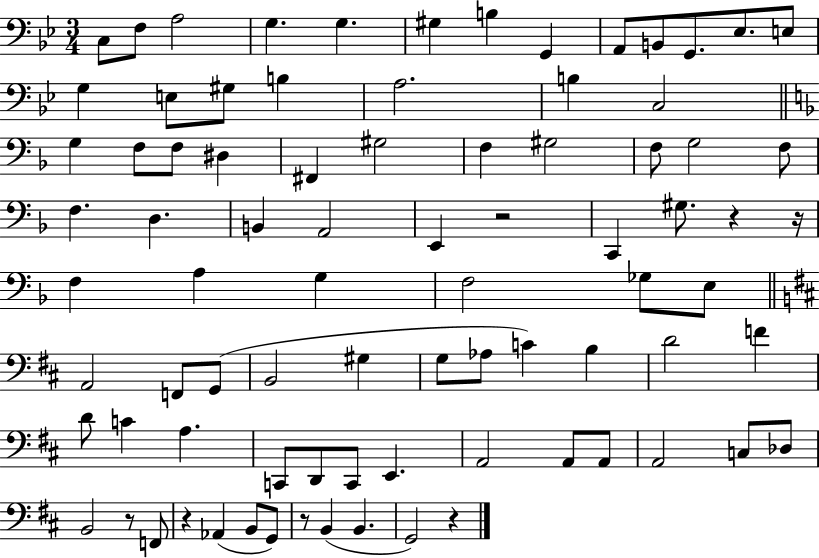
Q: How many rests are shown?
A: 7